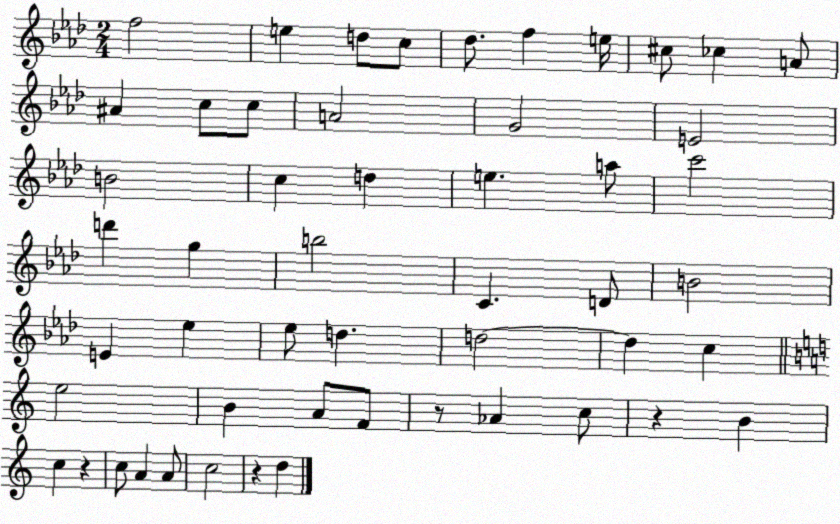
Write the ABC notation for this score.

X:1
T:
M:2/4
L:1/8
K:Ab
f4 | =e2 =d c | d3/2 f2 =e/2 | ^c _c2 =A |
^A2 c c | =A4 | G4 | =E4 |
=B4 | c2 =d2 | =e3 =a | c'4 |
=d'2 g2 | =b4 | C3 =D | =B4 |
=E2 _e2 | e =d3 | =d4- | =d2 c2 ||
K:C
e4 | B2 A F | z _A2 c | z2 B2 |
c2 z2 | c A2 A | c4 | z2 d2 |]